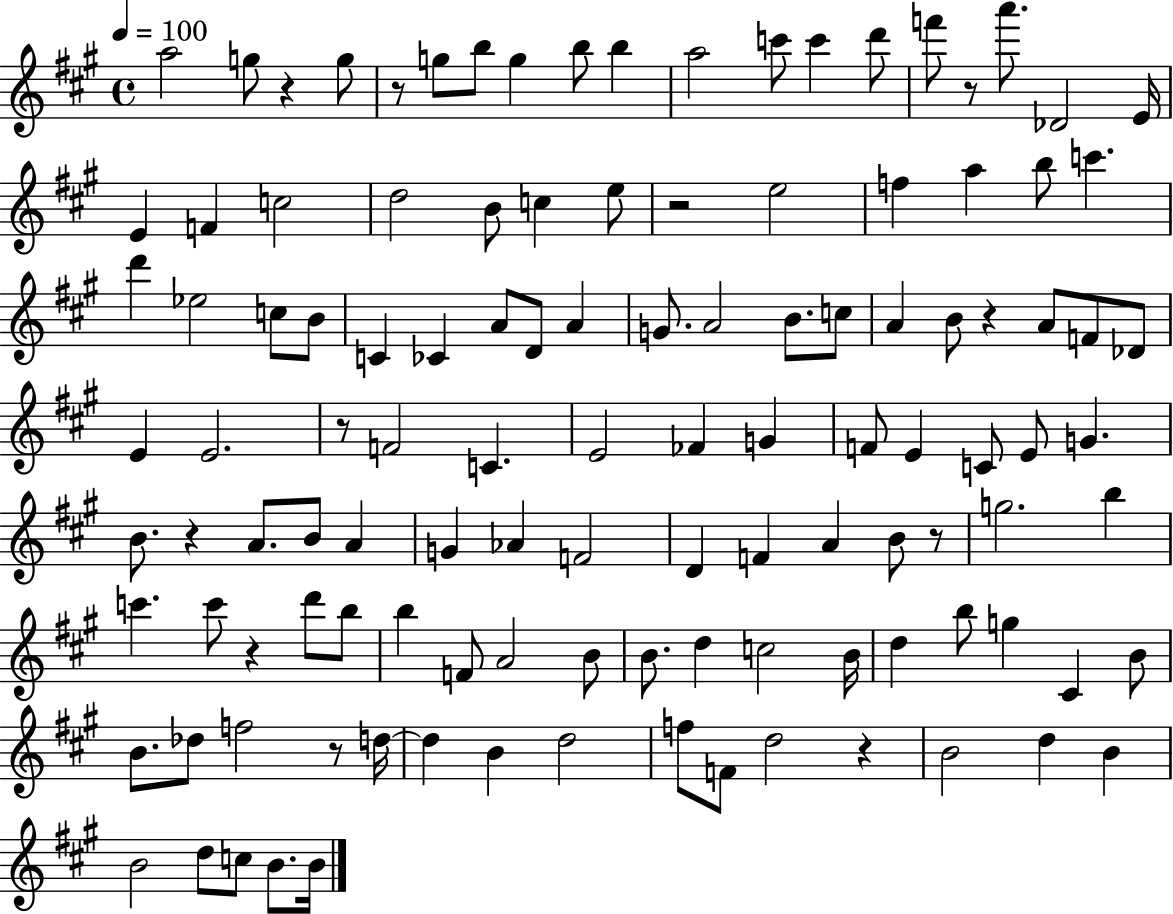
{
  \clef treble
  \time 4/4
  \defaultTimeSignature
  \key a \major
  \tempo 4 = 100
  a''2 g''8 r4 g''8 | r8 g''8 b''8 g''4 b''8 b''4 | a''2 c'''8 c'''4 d'''8 | f'''8 r8 a'''8. des'2 e'16 | \break e'4 f'4 c''2 | d''2 b'8 c''4 e''8 | r2 e''2 | f''4 a''4 b''8 c'''4. | \break d'''4 ees''2 c''8 b'8 | c'4 ces'4 a'8 d'8 a'4 | g'8. a'2 b'8. c''8 | a'4 b'8 r4 a'8 f'8 des'8 | \break e'4 e'2. | r8 f'2 c'4. | e'2 fes'4 g'4 | f'8 e'4 c'8 e'8 g'4. | \break b'8. r4 a'8. b'8 a'4 | g'4 aes'4 f'2 | d'4 f'4 a'4 b'8 r8 | g''2. b''4 | \break c'''4. c'''8 r4 d'''8 b''8 | b''4 f'8 a'2 b'8 | b'8. d''4 c''2 b'16 | d''4 b''8 g''4 cis'4 b'8 | \break b'8. des''8 f''2 r8 d''16~ | d''4 b'4 d''2 | f''8 f'8 d''2 r4 | b'2 d''4 b'4 | \break b'2 d''8 c''8 b'8. b'16 | \bar "|."
}